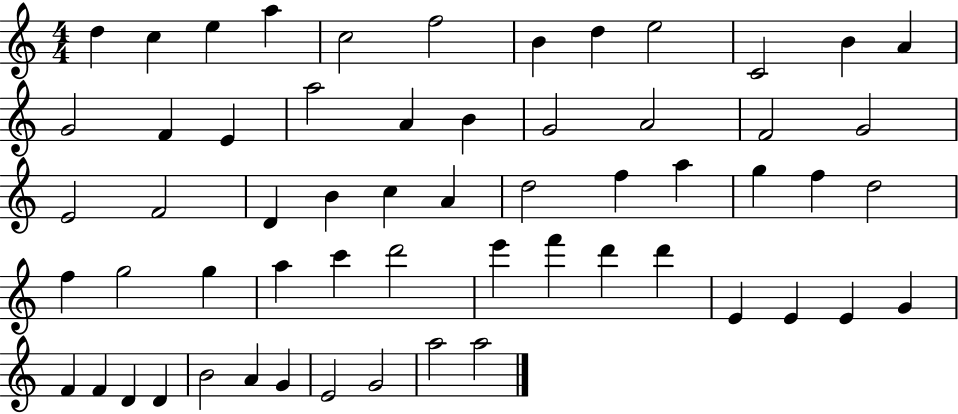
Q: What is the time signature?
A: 4/4